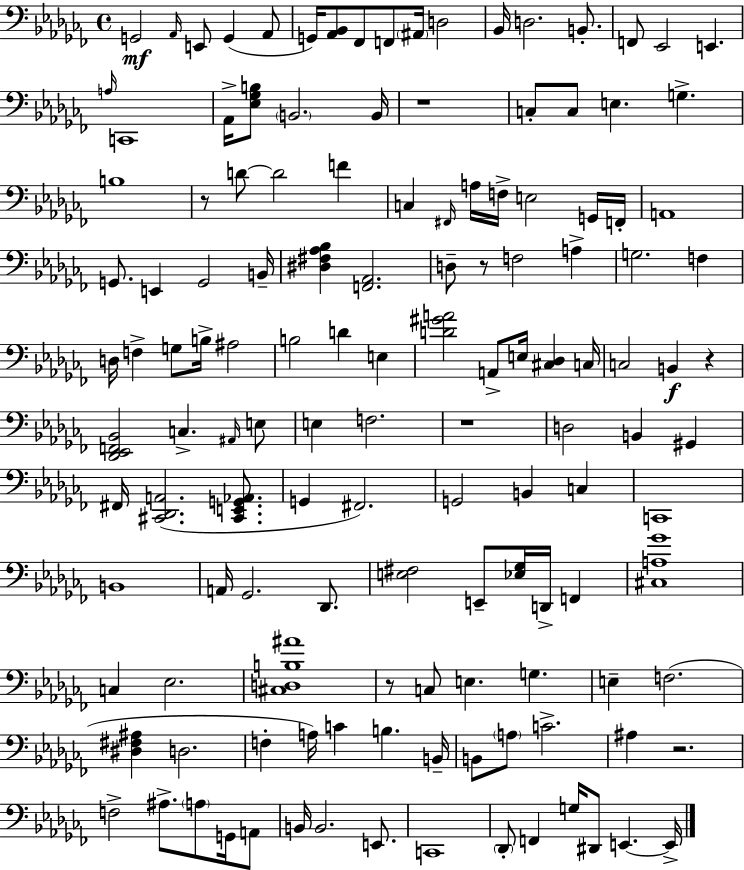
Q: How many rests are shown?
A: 7